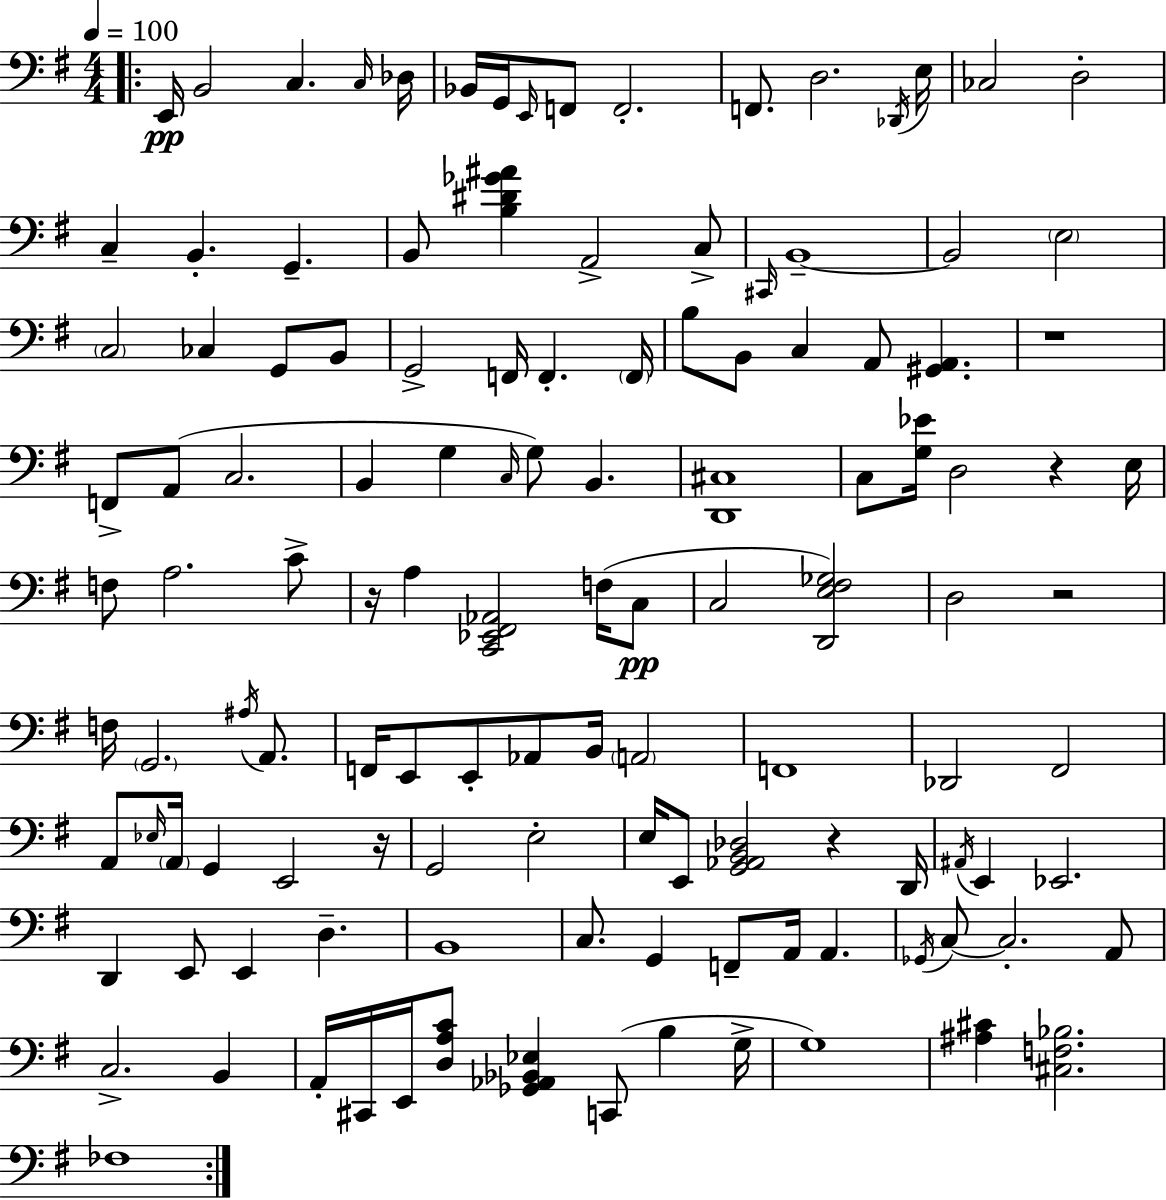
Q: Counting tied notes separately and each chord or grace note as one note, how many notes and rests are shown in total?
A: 124